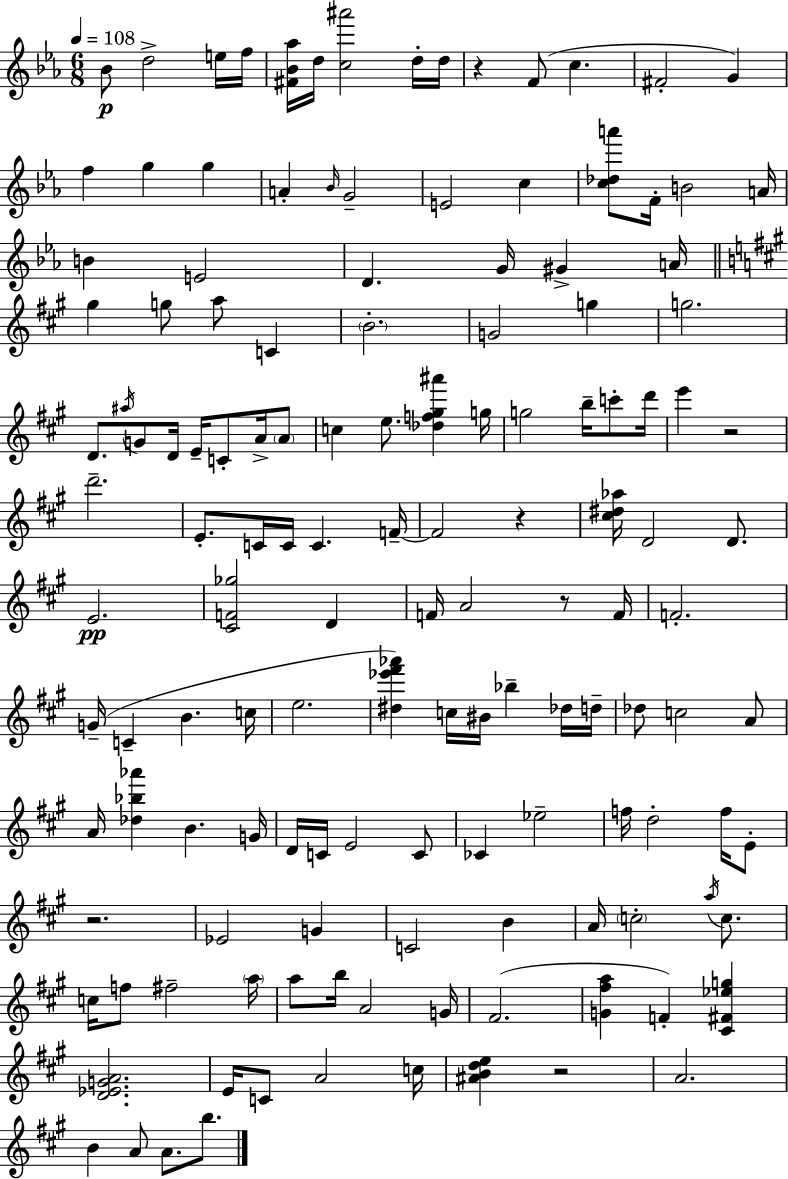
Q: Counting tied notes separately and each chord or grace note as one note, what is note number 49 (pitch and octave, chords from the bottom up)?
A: E5